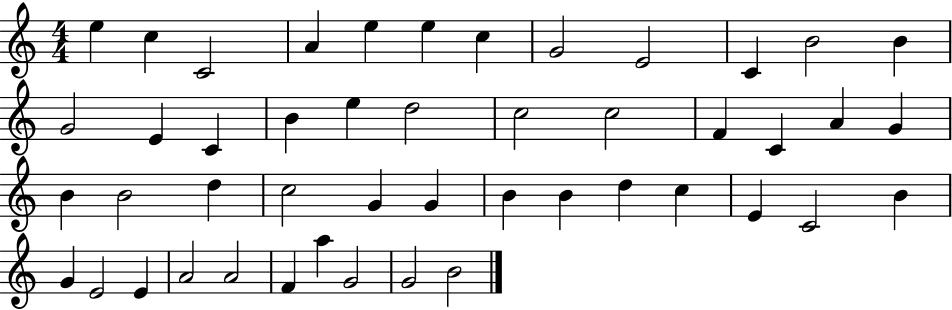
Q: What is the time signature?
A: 4/4